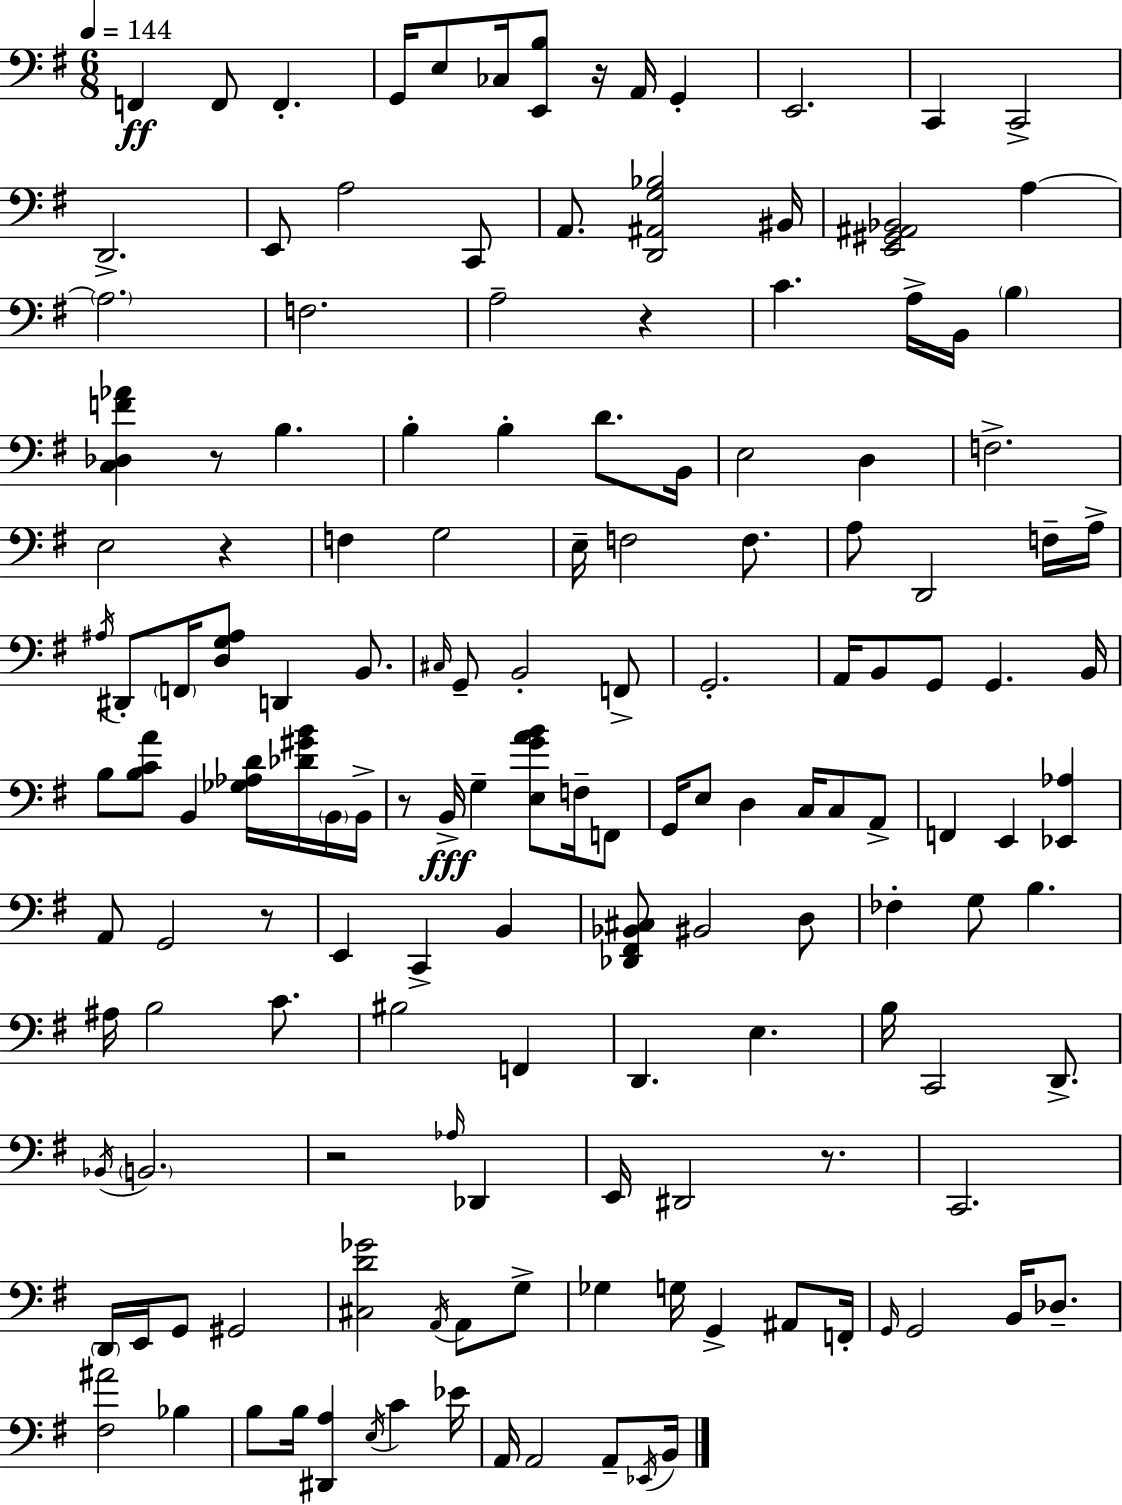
F2/q F2/e F2/q. G2/s E3/e Cb3/s [E2,B3]/e R/s A2/s G2/q E2/h. C2/q C2/h D2/h. E2/e A3/h C2/e A2/e. [D2,A#2,G3,Bb3]/h B#2/s [E2,G#2,A#2,Bb2]/h A3/q A3/h. F3/h. A3/h R/q C4/q. A3/s B2/s B3/q [C3,Db3,F4,Ab4]/q R/e B3/q. B3/q B3/q D4/e. B2/s E3/h D3/q F3/h. E3/h R/q F3/q G3/h E3/s F3/h F3/e. A3/e D2/h F3/s A3/s {A#3/s} D#2/e F2/s [D3,G3,A#3]/e D2/q B2/e. {C#3/s} G2/e B2/h F2/e G2/h. A2/s B2/e G2/e G2/q. B2/s B3/e [B3,C4,A4]/e B2/q [Gb3,Ab3,D4]/s [Db4,G#4,B4]/s B2/s B2/s R/e B2/s G3/q [E3,G4,A4,B4]/e F3/s F2/e G2/s E3/e D3/q C3/s C3/e A2/e F2/q E2/q [Eb2,Ab3]/q A2/e G2/h R/e E2/q C2/q B2/q [Db2,F#2,Bb2,C#3]/e B#2/h D3/e Fb3/q G3/e B3/q. A#3/s B3/h C4/e. B#3/h F2/q D2/q. E3/q. B3/s C2/h D2/e. {Bb2/s} B2/h. R/h {Ab3/s} Db2/q E2/s D#2/h R/e. C2/h. D2/s E2/s G2/e G#2/h [C#3,D4,Gb4]/h {A2/s} A2/e G3/e Gb3/q G3/s G2/q A#2/e F2/s {G2/s} G2/h B2/s Db3/e. [F#3,A#4]/h Bb3/q B3/e B3/s [D#2,A3]/q {E3/s} C4/q Eb4/s A2/s A2/h A2/e {Eb2/s} B2/s